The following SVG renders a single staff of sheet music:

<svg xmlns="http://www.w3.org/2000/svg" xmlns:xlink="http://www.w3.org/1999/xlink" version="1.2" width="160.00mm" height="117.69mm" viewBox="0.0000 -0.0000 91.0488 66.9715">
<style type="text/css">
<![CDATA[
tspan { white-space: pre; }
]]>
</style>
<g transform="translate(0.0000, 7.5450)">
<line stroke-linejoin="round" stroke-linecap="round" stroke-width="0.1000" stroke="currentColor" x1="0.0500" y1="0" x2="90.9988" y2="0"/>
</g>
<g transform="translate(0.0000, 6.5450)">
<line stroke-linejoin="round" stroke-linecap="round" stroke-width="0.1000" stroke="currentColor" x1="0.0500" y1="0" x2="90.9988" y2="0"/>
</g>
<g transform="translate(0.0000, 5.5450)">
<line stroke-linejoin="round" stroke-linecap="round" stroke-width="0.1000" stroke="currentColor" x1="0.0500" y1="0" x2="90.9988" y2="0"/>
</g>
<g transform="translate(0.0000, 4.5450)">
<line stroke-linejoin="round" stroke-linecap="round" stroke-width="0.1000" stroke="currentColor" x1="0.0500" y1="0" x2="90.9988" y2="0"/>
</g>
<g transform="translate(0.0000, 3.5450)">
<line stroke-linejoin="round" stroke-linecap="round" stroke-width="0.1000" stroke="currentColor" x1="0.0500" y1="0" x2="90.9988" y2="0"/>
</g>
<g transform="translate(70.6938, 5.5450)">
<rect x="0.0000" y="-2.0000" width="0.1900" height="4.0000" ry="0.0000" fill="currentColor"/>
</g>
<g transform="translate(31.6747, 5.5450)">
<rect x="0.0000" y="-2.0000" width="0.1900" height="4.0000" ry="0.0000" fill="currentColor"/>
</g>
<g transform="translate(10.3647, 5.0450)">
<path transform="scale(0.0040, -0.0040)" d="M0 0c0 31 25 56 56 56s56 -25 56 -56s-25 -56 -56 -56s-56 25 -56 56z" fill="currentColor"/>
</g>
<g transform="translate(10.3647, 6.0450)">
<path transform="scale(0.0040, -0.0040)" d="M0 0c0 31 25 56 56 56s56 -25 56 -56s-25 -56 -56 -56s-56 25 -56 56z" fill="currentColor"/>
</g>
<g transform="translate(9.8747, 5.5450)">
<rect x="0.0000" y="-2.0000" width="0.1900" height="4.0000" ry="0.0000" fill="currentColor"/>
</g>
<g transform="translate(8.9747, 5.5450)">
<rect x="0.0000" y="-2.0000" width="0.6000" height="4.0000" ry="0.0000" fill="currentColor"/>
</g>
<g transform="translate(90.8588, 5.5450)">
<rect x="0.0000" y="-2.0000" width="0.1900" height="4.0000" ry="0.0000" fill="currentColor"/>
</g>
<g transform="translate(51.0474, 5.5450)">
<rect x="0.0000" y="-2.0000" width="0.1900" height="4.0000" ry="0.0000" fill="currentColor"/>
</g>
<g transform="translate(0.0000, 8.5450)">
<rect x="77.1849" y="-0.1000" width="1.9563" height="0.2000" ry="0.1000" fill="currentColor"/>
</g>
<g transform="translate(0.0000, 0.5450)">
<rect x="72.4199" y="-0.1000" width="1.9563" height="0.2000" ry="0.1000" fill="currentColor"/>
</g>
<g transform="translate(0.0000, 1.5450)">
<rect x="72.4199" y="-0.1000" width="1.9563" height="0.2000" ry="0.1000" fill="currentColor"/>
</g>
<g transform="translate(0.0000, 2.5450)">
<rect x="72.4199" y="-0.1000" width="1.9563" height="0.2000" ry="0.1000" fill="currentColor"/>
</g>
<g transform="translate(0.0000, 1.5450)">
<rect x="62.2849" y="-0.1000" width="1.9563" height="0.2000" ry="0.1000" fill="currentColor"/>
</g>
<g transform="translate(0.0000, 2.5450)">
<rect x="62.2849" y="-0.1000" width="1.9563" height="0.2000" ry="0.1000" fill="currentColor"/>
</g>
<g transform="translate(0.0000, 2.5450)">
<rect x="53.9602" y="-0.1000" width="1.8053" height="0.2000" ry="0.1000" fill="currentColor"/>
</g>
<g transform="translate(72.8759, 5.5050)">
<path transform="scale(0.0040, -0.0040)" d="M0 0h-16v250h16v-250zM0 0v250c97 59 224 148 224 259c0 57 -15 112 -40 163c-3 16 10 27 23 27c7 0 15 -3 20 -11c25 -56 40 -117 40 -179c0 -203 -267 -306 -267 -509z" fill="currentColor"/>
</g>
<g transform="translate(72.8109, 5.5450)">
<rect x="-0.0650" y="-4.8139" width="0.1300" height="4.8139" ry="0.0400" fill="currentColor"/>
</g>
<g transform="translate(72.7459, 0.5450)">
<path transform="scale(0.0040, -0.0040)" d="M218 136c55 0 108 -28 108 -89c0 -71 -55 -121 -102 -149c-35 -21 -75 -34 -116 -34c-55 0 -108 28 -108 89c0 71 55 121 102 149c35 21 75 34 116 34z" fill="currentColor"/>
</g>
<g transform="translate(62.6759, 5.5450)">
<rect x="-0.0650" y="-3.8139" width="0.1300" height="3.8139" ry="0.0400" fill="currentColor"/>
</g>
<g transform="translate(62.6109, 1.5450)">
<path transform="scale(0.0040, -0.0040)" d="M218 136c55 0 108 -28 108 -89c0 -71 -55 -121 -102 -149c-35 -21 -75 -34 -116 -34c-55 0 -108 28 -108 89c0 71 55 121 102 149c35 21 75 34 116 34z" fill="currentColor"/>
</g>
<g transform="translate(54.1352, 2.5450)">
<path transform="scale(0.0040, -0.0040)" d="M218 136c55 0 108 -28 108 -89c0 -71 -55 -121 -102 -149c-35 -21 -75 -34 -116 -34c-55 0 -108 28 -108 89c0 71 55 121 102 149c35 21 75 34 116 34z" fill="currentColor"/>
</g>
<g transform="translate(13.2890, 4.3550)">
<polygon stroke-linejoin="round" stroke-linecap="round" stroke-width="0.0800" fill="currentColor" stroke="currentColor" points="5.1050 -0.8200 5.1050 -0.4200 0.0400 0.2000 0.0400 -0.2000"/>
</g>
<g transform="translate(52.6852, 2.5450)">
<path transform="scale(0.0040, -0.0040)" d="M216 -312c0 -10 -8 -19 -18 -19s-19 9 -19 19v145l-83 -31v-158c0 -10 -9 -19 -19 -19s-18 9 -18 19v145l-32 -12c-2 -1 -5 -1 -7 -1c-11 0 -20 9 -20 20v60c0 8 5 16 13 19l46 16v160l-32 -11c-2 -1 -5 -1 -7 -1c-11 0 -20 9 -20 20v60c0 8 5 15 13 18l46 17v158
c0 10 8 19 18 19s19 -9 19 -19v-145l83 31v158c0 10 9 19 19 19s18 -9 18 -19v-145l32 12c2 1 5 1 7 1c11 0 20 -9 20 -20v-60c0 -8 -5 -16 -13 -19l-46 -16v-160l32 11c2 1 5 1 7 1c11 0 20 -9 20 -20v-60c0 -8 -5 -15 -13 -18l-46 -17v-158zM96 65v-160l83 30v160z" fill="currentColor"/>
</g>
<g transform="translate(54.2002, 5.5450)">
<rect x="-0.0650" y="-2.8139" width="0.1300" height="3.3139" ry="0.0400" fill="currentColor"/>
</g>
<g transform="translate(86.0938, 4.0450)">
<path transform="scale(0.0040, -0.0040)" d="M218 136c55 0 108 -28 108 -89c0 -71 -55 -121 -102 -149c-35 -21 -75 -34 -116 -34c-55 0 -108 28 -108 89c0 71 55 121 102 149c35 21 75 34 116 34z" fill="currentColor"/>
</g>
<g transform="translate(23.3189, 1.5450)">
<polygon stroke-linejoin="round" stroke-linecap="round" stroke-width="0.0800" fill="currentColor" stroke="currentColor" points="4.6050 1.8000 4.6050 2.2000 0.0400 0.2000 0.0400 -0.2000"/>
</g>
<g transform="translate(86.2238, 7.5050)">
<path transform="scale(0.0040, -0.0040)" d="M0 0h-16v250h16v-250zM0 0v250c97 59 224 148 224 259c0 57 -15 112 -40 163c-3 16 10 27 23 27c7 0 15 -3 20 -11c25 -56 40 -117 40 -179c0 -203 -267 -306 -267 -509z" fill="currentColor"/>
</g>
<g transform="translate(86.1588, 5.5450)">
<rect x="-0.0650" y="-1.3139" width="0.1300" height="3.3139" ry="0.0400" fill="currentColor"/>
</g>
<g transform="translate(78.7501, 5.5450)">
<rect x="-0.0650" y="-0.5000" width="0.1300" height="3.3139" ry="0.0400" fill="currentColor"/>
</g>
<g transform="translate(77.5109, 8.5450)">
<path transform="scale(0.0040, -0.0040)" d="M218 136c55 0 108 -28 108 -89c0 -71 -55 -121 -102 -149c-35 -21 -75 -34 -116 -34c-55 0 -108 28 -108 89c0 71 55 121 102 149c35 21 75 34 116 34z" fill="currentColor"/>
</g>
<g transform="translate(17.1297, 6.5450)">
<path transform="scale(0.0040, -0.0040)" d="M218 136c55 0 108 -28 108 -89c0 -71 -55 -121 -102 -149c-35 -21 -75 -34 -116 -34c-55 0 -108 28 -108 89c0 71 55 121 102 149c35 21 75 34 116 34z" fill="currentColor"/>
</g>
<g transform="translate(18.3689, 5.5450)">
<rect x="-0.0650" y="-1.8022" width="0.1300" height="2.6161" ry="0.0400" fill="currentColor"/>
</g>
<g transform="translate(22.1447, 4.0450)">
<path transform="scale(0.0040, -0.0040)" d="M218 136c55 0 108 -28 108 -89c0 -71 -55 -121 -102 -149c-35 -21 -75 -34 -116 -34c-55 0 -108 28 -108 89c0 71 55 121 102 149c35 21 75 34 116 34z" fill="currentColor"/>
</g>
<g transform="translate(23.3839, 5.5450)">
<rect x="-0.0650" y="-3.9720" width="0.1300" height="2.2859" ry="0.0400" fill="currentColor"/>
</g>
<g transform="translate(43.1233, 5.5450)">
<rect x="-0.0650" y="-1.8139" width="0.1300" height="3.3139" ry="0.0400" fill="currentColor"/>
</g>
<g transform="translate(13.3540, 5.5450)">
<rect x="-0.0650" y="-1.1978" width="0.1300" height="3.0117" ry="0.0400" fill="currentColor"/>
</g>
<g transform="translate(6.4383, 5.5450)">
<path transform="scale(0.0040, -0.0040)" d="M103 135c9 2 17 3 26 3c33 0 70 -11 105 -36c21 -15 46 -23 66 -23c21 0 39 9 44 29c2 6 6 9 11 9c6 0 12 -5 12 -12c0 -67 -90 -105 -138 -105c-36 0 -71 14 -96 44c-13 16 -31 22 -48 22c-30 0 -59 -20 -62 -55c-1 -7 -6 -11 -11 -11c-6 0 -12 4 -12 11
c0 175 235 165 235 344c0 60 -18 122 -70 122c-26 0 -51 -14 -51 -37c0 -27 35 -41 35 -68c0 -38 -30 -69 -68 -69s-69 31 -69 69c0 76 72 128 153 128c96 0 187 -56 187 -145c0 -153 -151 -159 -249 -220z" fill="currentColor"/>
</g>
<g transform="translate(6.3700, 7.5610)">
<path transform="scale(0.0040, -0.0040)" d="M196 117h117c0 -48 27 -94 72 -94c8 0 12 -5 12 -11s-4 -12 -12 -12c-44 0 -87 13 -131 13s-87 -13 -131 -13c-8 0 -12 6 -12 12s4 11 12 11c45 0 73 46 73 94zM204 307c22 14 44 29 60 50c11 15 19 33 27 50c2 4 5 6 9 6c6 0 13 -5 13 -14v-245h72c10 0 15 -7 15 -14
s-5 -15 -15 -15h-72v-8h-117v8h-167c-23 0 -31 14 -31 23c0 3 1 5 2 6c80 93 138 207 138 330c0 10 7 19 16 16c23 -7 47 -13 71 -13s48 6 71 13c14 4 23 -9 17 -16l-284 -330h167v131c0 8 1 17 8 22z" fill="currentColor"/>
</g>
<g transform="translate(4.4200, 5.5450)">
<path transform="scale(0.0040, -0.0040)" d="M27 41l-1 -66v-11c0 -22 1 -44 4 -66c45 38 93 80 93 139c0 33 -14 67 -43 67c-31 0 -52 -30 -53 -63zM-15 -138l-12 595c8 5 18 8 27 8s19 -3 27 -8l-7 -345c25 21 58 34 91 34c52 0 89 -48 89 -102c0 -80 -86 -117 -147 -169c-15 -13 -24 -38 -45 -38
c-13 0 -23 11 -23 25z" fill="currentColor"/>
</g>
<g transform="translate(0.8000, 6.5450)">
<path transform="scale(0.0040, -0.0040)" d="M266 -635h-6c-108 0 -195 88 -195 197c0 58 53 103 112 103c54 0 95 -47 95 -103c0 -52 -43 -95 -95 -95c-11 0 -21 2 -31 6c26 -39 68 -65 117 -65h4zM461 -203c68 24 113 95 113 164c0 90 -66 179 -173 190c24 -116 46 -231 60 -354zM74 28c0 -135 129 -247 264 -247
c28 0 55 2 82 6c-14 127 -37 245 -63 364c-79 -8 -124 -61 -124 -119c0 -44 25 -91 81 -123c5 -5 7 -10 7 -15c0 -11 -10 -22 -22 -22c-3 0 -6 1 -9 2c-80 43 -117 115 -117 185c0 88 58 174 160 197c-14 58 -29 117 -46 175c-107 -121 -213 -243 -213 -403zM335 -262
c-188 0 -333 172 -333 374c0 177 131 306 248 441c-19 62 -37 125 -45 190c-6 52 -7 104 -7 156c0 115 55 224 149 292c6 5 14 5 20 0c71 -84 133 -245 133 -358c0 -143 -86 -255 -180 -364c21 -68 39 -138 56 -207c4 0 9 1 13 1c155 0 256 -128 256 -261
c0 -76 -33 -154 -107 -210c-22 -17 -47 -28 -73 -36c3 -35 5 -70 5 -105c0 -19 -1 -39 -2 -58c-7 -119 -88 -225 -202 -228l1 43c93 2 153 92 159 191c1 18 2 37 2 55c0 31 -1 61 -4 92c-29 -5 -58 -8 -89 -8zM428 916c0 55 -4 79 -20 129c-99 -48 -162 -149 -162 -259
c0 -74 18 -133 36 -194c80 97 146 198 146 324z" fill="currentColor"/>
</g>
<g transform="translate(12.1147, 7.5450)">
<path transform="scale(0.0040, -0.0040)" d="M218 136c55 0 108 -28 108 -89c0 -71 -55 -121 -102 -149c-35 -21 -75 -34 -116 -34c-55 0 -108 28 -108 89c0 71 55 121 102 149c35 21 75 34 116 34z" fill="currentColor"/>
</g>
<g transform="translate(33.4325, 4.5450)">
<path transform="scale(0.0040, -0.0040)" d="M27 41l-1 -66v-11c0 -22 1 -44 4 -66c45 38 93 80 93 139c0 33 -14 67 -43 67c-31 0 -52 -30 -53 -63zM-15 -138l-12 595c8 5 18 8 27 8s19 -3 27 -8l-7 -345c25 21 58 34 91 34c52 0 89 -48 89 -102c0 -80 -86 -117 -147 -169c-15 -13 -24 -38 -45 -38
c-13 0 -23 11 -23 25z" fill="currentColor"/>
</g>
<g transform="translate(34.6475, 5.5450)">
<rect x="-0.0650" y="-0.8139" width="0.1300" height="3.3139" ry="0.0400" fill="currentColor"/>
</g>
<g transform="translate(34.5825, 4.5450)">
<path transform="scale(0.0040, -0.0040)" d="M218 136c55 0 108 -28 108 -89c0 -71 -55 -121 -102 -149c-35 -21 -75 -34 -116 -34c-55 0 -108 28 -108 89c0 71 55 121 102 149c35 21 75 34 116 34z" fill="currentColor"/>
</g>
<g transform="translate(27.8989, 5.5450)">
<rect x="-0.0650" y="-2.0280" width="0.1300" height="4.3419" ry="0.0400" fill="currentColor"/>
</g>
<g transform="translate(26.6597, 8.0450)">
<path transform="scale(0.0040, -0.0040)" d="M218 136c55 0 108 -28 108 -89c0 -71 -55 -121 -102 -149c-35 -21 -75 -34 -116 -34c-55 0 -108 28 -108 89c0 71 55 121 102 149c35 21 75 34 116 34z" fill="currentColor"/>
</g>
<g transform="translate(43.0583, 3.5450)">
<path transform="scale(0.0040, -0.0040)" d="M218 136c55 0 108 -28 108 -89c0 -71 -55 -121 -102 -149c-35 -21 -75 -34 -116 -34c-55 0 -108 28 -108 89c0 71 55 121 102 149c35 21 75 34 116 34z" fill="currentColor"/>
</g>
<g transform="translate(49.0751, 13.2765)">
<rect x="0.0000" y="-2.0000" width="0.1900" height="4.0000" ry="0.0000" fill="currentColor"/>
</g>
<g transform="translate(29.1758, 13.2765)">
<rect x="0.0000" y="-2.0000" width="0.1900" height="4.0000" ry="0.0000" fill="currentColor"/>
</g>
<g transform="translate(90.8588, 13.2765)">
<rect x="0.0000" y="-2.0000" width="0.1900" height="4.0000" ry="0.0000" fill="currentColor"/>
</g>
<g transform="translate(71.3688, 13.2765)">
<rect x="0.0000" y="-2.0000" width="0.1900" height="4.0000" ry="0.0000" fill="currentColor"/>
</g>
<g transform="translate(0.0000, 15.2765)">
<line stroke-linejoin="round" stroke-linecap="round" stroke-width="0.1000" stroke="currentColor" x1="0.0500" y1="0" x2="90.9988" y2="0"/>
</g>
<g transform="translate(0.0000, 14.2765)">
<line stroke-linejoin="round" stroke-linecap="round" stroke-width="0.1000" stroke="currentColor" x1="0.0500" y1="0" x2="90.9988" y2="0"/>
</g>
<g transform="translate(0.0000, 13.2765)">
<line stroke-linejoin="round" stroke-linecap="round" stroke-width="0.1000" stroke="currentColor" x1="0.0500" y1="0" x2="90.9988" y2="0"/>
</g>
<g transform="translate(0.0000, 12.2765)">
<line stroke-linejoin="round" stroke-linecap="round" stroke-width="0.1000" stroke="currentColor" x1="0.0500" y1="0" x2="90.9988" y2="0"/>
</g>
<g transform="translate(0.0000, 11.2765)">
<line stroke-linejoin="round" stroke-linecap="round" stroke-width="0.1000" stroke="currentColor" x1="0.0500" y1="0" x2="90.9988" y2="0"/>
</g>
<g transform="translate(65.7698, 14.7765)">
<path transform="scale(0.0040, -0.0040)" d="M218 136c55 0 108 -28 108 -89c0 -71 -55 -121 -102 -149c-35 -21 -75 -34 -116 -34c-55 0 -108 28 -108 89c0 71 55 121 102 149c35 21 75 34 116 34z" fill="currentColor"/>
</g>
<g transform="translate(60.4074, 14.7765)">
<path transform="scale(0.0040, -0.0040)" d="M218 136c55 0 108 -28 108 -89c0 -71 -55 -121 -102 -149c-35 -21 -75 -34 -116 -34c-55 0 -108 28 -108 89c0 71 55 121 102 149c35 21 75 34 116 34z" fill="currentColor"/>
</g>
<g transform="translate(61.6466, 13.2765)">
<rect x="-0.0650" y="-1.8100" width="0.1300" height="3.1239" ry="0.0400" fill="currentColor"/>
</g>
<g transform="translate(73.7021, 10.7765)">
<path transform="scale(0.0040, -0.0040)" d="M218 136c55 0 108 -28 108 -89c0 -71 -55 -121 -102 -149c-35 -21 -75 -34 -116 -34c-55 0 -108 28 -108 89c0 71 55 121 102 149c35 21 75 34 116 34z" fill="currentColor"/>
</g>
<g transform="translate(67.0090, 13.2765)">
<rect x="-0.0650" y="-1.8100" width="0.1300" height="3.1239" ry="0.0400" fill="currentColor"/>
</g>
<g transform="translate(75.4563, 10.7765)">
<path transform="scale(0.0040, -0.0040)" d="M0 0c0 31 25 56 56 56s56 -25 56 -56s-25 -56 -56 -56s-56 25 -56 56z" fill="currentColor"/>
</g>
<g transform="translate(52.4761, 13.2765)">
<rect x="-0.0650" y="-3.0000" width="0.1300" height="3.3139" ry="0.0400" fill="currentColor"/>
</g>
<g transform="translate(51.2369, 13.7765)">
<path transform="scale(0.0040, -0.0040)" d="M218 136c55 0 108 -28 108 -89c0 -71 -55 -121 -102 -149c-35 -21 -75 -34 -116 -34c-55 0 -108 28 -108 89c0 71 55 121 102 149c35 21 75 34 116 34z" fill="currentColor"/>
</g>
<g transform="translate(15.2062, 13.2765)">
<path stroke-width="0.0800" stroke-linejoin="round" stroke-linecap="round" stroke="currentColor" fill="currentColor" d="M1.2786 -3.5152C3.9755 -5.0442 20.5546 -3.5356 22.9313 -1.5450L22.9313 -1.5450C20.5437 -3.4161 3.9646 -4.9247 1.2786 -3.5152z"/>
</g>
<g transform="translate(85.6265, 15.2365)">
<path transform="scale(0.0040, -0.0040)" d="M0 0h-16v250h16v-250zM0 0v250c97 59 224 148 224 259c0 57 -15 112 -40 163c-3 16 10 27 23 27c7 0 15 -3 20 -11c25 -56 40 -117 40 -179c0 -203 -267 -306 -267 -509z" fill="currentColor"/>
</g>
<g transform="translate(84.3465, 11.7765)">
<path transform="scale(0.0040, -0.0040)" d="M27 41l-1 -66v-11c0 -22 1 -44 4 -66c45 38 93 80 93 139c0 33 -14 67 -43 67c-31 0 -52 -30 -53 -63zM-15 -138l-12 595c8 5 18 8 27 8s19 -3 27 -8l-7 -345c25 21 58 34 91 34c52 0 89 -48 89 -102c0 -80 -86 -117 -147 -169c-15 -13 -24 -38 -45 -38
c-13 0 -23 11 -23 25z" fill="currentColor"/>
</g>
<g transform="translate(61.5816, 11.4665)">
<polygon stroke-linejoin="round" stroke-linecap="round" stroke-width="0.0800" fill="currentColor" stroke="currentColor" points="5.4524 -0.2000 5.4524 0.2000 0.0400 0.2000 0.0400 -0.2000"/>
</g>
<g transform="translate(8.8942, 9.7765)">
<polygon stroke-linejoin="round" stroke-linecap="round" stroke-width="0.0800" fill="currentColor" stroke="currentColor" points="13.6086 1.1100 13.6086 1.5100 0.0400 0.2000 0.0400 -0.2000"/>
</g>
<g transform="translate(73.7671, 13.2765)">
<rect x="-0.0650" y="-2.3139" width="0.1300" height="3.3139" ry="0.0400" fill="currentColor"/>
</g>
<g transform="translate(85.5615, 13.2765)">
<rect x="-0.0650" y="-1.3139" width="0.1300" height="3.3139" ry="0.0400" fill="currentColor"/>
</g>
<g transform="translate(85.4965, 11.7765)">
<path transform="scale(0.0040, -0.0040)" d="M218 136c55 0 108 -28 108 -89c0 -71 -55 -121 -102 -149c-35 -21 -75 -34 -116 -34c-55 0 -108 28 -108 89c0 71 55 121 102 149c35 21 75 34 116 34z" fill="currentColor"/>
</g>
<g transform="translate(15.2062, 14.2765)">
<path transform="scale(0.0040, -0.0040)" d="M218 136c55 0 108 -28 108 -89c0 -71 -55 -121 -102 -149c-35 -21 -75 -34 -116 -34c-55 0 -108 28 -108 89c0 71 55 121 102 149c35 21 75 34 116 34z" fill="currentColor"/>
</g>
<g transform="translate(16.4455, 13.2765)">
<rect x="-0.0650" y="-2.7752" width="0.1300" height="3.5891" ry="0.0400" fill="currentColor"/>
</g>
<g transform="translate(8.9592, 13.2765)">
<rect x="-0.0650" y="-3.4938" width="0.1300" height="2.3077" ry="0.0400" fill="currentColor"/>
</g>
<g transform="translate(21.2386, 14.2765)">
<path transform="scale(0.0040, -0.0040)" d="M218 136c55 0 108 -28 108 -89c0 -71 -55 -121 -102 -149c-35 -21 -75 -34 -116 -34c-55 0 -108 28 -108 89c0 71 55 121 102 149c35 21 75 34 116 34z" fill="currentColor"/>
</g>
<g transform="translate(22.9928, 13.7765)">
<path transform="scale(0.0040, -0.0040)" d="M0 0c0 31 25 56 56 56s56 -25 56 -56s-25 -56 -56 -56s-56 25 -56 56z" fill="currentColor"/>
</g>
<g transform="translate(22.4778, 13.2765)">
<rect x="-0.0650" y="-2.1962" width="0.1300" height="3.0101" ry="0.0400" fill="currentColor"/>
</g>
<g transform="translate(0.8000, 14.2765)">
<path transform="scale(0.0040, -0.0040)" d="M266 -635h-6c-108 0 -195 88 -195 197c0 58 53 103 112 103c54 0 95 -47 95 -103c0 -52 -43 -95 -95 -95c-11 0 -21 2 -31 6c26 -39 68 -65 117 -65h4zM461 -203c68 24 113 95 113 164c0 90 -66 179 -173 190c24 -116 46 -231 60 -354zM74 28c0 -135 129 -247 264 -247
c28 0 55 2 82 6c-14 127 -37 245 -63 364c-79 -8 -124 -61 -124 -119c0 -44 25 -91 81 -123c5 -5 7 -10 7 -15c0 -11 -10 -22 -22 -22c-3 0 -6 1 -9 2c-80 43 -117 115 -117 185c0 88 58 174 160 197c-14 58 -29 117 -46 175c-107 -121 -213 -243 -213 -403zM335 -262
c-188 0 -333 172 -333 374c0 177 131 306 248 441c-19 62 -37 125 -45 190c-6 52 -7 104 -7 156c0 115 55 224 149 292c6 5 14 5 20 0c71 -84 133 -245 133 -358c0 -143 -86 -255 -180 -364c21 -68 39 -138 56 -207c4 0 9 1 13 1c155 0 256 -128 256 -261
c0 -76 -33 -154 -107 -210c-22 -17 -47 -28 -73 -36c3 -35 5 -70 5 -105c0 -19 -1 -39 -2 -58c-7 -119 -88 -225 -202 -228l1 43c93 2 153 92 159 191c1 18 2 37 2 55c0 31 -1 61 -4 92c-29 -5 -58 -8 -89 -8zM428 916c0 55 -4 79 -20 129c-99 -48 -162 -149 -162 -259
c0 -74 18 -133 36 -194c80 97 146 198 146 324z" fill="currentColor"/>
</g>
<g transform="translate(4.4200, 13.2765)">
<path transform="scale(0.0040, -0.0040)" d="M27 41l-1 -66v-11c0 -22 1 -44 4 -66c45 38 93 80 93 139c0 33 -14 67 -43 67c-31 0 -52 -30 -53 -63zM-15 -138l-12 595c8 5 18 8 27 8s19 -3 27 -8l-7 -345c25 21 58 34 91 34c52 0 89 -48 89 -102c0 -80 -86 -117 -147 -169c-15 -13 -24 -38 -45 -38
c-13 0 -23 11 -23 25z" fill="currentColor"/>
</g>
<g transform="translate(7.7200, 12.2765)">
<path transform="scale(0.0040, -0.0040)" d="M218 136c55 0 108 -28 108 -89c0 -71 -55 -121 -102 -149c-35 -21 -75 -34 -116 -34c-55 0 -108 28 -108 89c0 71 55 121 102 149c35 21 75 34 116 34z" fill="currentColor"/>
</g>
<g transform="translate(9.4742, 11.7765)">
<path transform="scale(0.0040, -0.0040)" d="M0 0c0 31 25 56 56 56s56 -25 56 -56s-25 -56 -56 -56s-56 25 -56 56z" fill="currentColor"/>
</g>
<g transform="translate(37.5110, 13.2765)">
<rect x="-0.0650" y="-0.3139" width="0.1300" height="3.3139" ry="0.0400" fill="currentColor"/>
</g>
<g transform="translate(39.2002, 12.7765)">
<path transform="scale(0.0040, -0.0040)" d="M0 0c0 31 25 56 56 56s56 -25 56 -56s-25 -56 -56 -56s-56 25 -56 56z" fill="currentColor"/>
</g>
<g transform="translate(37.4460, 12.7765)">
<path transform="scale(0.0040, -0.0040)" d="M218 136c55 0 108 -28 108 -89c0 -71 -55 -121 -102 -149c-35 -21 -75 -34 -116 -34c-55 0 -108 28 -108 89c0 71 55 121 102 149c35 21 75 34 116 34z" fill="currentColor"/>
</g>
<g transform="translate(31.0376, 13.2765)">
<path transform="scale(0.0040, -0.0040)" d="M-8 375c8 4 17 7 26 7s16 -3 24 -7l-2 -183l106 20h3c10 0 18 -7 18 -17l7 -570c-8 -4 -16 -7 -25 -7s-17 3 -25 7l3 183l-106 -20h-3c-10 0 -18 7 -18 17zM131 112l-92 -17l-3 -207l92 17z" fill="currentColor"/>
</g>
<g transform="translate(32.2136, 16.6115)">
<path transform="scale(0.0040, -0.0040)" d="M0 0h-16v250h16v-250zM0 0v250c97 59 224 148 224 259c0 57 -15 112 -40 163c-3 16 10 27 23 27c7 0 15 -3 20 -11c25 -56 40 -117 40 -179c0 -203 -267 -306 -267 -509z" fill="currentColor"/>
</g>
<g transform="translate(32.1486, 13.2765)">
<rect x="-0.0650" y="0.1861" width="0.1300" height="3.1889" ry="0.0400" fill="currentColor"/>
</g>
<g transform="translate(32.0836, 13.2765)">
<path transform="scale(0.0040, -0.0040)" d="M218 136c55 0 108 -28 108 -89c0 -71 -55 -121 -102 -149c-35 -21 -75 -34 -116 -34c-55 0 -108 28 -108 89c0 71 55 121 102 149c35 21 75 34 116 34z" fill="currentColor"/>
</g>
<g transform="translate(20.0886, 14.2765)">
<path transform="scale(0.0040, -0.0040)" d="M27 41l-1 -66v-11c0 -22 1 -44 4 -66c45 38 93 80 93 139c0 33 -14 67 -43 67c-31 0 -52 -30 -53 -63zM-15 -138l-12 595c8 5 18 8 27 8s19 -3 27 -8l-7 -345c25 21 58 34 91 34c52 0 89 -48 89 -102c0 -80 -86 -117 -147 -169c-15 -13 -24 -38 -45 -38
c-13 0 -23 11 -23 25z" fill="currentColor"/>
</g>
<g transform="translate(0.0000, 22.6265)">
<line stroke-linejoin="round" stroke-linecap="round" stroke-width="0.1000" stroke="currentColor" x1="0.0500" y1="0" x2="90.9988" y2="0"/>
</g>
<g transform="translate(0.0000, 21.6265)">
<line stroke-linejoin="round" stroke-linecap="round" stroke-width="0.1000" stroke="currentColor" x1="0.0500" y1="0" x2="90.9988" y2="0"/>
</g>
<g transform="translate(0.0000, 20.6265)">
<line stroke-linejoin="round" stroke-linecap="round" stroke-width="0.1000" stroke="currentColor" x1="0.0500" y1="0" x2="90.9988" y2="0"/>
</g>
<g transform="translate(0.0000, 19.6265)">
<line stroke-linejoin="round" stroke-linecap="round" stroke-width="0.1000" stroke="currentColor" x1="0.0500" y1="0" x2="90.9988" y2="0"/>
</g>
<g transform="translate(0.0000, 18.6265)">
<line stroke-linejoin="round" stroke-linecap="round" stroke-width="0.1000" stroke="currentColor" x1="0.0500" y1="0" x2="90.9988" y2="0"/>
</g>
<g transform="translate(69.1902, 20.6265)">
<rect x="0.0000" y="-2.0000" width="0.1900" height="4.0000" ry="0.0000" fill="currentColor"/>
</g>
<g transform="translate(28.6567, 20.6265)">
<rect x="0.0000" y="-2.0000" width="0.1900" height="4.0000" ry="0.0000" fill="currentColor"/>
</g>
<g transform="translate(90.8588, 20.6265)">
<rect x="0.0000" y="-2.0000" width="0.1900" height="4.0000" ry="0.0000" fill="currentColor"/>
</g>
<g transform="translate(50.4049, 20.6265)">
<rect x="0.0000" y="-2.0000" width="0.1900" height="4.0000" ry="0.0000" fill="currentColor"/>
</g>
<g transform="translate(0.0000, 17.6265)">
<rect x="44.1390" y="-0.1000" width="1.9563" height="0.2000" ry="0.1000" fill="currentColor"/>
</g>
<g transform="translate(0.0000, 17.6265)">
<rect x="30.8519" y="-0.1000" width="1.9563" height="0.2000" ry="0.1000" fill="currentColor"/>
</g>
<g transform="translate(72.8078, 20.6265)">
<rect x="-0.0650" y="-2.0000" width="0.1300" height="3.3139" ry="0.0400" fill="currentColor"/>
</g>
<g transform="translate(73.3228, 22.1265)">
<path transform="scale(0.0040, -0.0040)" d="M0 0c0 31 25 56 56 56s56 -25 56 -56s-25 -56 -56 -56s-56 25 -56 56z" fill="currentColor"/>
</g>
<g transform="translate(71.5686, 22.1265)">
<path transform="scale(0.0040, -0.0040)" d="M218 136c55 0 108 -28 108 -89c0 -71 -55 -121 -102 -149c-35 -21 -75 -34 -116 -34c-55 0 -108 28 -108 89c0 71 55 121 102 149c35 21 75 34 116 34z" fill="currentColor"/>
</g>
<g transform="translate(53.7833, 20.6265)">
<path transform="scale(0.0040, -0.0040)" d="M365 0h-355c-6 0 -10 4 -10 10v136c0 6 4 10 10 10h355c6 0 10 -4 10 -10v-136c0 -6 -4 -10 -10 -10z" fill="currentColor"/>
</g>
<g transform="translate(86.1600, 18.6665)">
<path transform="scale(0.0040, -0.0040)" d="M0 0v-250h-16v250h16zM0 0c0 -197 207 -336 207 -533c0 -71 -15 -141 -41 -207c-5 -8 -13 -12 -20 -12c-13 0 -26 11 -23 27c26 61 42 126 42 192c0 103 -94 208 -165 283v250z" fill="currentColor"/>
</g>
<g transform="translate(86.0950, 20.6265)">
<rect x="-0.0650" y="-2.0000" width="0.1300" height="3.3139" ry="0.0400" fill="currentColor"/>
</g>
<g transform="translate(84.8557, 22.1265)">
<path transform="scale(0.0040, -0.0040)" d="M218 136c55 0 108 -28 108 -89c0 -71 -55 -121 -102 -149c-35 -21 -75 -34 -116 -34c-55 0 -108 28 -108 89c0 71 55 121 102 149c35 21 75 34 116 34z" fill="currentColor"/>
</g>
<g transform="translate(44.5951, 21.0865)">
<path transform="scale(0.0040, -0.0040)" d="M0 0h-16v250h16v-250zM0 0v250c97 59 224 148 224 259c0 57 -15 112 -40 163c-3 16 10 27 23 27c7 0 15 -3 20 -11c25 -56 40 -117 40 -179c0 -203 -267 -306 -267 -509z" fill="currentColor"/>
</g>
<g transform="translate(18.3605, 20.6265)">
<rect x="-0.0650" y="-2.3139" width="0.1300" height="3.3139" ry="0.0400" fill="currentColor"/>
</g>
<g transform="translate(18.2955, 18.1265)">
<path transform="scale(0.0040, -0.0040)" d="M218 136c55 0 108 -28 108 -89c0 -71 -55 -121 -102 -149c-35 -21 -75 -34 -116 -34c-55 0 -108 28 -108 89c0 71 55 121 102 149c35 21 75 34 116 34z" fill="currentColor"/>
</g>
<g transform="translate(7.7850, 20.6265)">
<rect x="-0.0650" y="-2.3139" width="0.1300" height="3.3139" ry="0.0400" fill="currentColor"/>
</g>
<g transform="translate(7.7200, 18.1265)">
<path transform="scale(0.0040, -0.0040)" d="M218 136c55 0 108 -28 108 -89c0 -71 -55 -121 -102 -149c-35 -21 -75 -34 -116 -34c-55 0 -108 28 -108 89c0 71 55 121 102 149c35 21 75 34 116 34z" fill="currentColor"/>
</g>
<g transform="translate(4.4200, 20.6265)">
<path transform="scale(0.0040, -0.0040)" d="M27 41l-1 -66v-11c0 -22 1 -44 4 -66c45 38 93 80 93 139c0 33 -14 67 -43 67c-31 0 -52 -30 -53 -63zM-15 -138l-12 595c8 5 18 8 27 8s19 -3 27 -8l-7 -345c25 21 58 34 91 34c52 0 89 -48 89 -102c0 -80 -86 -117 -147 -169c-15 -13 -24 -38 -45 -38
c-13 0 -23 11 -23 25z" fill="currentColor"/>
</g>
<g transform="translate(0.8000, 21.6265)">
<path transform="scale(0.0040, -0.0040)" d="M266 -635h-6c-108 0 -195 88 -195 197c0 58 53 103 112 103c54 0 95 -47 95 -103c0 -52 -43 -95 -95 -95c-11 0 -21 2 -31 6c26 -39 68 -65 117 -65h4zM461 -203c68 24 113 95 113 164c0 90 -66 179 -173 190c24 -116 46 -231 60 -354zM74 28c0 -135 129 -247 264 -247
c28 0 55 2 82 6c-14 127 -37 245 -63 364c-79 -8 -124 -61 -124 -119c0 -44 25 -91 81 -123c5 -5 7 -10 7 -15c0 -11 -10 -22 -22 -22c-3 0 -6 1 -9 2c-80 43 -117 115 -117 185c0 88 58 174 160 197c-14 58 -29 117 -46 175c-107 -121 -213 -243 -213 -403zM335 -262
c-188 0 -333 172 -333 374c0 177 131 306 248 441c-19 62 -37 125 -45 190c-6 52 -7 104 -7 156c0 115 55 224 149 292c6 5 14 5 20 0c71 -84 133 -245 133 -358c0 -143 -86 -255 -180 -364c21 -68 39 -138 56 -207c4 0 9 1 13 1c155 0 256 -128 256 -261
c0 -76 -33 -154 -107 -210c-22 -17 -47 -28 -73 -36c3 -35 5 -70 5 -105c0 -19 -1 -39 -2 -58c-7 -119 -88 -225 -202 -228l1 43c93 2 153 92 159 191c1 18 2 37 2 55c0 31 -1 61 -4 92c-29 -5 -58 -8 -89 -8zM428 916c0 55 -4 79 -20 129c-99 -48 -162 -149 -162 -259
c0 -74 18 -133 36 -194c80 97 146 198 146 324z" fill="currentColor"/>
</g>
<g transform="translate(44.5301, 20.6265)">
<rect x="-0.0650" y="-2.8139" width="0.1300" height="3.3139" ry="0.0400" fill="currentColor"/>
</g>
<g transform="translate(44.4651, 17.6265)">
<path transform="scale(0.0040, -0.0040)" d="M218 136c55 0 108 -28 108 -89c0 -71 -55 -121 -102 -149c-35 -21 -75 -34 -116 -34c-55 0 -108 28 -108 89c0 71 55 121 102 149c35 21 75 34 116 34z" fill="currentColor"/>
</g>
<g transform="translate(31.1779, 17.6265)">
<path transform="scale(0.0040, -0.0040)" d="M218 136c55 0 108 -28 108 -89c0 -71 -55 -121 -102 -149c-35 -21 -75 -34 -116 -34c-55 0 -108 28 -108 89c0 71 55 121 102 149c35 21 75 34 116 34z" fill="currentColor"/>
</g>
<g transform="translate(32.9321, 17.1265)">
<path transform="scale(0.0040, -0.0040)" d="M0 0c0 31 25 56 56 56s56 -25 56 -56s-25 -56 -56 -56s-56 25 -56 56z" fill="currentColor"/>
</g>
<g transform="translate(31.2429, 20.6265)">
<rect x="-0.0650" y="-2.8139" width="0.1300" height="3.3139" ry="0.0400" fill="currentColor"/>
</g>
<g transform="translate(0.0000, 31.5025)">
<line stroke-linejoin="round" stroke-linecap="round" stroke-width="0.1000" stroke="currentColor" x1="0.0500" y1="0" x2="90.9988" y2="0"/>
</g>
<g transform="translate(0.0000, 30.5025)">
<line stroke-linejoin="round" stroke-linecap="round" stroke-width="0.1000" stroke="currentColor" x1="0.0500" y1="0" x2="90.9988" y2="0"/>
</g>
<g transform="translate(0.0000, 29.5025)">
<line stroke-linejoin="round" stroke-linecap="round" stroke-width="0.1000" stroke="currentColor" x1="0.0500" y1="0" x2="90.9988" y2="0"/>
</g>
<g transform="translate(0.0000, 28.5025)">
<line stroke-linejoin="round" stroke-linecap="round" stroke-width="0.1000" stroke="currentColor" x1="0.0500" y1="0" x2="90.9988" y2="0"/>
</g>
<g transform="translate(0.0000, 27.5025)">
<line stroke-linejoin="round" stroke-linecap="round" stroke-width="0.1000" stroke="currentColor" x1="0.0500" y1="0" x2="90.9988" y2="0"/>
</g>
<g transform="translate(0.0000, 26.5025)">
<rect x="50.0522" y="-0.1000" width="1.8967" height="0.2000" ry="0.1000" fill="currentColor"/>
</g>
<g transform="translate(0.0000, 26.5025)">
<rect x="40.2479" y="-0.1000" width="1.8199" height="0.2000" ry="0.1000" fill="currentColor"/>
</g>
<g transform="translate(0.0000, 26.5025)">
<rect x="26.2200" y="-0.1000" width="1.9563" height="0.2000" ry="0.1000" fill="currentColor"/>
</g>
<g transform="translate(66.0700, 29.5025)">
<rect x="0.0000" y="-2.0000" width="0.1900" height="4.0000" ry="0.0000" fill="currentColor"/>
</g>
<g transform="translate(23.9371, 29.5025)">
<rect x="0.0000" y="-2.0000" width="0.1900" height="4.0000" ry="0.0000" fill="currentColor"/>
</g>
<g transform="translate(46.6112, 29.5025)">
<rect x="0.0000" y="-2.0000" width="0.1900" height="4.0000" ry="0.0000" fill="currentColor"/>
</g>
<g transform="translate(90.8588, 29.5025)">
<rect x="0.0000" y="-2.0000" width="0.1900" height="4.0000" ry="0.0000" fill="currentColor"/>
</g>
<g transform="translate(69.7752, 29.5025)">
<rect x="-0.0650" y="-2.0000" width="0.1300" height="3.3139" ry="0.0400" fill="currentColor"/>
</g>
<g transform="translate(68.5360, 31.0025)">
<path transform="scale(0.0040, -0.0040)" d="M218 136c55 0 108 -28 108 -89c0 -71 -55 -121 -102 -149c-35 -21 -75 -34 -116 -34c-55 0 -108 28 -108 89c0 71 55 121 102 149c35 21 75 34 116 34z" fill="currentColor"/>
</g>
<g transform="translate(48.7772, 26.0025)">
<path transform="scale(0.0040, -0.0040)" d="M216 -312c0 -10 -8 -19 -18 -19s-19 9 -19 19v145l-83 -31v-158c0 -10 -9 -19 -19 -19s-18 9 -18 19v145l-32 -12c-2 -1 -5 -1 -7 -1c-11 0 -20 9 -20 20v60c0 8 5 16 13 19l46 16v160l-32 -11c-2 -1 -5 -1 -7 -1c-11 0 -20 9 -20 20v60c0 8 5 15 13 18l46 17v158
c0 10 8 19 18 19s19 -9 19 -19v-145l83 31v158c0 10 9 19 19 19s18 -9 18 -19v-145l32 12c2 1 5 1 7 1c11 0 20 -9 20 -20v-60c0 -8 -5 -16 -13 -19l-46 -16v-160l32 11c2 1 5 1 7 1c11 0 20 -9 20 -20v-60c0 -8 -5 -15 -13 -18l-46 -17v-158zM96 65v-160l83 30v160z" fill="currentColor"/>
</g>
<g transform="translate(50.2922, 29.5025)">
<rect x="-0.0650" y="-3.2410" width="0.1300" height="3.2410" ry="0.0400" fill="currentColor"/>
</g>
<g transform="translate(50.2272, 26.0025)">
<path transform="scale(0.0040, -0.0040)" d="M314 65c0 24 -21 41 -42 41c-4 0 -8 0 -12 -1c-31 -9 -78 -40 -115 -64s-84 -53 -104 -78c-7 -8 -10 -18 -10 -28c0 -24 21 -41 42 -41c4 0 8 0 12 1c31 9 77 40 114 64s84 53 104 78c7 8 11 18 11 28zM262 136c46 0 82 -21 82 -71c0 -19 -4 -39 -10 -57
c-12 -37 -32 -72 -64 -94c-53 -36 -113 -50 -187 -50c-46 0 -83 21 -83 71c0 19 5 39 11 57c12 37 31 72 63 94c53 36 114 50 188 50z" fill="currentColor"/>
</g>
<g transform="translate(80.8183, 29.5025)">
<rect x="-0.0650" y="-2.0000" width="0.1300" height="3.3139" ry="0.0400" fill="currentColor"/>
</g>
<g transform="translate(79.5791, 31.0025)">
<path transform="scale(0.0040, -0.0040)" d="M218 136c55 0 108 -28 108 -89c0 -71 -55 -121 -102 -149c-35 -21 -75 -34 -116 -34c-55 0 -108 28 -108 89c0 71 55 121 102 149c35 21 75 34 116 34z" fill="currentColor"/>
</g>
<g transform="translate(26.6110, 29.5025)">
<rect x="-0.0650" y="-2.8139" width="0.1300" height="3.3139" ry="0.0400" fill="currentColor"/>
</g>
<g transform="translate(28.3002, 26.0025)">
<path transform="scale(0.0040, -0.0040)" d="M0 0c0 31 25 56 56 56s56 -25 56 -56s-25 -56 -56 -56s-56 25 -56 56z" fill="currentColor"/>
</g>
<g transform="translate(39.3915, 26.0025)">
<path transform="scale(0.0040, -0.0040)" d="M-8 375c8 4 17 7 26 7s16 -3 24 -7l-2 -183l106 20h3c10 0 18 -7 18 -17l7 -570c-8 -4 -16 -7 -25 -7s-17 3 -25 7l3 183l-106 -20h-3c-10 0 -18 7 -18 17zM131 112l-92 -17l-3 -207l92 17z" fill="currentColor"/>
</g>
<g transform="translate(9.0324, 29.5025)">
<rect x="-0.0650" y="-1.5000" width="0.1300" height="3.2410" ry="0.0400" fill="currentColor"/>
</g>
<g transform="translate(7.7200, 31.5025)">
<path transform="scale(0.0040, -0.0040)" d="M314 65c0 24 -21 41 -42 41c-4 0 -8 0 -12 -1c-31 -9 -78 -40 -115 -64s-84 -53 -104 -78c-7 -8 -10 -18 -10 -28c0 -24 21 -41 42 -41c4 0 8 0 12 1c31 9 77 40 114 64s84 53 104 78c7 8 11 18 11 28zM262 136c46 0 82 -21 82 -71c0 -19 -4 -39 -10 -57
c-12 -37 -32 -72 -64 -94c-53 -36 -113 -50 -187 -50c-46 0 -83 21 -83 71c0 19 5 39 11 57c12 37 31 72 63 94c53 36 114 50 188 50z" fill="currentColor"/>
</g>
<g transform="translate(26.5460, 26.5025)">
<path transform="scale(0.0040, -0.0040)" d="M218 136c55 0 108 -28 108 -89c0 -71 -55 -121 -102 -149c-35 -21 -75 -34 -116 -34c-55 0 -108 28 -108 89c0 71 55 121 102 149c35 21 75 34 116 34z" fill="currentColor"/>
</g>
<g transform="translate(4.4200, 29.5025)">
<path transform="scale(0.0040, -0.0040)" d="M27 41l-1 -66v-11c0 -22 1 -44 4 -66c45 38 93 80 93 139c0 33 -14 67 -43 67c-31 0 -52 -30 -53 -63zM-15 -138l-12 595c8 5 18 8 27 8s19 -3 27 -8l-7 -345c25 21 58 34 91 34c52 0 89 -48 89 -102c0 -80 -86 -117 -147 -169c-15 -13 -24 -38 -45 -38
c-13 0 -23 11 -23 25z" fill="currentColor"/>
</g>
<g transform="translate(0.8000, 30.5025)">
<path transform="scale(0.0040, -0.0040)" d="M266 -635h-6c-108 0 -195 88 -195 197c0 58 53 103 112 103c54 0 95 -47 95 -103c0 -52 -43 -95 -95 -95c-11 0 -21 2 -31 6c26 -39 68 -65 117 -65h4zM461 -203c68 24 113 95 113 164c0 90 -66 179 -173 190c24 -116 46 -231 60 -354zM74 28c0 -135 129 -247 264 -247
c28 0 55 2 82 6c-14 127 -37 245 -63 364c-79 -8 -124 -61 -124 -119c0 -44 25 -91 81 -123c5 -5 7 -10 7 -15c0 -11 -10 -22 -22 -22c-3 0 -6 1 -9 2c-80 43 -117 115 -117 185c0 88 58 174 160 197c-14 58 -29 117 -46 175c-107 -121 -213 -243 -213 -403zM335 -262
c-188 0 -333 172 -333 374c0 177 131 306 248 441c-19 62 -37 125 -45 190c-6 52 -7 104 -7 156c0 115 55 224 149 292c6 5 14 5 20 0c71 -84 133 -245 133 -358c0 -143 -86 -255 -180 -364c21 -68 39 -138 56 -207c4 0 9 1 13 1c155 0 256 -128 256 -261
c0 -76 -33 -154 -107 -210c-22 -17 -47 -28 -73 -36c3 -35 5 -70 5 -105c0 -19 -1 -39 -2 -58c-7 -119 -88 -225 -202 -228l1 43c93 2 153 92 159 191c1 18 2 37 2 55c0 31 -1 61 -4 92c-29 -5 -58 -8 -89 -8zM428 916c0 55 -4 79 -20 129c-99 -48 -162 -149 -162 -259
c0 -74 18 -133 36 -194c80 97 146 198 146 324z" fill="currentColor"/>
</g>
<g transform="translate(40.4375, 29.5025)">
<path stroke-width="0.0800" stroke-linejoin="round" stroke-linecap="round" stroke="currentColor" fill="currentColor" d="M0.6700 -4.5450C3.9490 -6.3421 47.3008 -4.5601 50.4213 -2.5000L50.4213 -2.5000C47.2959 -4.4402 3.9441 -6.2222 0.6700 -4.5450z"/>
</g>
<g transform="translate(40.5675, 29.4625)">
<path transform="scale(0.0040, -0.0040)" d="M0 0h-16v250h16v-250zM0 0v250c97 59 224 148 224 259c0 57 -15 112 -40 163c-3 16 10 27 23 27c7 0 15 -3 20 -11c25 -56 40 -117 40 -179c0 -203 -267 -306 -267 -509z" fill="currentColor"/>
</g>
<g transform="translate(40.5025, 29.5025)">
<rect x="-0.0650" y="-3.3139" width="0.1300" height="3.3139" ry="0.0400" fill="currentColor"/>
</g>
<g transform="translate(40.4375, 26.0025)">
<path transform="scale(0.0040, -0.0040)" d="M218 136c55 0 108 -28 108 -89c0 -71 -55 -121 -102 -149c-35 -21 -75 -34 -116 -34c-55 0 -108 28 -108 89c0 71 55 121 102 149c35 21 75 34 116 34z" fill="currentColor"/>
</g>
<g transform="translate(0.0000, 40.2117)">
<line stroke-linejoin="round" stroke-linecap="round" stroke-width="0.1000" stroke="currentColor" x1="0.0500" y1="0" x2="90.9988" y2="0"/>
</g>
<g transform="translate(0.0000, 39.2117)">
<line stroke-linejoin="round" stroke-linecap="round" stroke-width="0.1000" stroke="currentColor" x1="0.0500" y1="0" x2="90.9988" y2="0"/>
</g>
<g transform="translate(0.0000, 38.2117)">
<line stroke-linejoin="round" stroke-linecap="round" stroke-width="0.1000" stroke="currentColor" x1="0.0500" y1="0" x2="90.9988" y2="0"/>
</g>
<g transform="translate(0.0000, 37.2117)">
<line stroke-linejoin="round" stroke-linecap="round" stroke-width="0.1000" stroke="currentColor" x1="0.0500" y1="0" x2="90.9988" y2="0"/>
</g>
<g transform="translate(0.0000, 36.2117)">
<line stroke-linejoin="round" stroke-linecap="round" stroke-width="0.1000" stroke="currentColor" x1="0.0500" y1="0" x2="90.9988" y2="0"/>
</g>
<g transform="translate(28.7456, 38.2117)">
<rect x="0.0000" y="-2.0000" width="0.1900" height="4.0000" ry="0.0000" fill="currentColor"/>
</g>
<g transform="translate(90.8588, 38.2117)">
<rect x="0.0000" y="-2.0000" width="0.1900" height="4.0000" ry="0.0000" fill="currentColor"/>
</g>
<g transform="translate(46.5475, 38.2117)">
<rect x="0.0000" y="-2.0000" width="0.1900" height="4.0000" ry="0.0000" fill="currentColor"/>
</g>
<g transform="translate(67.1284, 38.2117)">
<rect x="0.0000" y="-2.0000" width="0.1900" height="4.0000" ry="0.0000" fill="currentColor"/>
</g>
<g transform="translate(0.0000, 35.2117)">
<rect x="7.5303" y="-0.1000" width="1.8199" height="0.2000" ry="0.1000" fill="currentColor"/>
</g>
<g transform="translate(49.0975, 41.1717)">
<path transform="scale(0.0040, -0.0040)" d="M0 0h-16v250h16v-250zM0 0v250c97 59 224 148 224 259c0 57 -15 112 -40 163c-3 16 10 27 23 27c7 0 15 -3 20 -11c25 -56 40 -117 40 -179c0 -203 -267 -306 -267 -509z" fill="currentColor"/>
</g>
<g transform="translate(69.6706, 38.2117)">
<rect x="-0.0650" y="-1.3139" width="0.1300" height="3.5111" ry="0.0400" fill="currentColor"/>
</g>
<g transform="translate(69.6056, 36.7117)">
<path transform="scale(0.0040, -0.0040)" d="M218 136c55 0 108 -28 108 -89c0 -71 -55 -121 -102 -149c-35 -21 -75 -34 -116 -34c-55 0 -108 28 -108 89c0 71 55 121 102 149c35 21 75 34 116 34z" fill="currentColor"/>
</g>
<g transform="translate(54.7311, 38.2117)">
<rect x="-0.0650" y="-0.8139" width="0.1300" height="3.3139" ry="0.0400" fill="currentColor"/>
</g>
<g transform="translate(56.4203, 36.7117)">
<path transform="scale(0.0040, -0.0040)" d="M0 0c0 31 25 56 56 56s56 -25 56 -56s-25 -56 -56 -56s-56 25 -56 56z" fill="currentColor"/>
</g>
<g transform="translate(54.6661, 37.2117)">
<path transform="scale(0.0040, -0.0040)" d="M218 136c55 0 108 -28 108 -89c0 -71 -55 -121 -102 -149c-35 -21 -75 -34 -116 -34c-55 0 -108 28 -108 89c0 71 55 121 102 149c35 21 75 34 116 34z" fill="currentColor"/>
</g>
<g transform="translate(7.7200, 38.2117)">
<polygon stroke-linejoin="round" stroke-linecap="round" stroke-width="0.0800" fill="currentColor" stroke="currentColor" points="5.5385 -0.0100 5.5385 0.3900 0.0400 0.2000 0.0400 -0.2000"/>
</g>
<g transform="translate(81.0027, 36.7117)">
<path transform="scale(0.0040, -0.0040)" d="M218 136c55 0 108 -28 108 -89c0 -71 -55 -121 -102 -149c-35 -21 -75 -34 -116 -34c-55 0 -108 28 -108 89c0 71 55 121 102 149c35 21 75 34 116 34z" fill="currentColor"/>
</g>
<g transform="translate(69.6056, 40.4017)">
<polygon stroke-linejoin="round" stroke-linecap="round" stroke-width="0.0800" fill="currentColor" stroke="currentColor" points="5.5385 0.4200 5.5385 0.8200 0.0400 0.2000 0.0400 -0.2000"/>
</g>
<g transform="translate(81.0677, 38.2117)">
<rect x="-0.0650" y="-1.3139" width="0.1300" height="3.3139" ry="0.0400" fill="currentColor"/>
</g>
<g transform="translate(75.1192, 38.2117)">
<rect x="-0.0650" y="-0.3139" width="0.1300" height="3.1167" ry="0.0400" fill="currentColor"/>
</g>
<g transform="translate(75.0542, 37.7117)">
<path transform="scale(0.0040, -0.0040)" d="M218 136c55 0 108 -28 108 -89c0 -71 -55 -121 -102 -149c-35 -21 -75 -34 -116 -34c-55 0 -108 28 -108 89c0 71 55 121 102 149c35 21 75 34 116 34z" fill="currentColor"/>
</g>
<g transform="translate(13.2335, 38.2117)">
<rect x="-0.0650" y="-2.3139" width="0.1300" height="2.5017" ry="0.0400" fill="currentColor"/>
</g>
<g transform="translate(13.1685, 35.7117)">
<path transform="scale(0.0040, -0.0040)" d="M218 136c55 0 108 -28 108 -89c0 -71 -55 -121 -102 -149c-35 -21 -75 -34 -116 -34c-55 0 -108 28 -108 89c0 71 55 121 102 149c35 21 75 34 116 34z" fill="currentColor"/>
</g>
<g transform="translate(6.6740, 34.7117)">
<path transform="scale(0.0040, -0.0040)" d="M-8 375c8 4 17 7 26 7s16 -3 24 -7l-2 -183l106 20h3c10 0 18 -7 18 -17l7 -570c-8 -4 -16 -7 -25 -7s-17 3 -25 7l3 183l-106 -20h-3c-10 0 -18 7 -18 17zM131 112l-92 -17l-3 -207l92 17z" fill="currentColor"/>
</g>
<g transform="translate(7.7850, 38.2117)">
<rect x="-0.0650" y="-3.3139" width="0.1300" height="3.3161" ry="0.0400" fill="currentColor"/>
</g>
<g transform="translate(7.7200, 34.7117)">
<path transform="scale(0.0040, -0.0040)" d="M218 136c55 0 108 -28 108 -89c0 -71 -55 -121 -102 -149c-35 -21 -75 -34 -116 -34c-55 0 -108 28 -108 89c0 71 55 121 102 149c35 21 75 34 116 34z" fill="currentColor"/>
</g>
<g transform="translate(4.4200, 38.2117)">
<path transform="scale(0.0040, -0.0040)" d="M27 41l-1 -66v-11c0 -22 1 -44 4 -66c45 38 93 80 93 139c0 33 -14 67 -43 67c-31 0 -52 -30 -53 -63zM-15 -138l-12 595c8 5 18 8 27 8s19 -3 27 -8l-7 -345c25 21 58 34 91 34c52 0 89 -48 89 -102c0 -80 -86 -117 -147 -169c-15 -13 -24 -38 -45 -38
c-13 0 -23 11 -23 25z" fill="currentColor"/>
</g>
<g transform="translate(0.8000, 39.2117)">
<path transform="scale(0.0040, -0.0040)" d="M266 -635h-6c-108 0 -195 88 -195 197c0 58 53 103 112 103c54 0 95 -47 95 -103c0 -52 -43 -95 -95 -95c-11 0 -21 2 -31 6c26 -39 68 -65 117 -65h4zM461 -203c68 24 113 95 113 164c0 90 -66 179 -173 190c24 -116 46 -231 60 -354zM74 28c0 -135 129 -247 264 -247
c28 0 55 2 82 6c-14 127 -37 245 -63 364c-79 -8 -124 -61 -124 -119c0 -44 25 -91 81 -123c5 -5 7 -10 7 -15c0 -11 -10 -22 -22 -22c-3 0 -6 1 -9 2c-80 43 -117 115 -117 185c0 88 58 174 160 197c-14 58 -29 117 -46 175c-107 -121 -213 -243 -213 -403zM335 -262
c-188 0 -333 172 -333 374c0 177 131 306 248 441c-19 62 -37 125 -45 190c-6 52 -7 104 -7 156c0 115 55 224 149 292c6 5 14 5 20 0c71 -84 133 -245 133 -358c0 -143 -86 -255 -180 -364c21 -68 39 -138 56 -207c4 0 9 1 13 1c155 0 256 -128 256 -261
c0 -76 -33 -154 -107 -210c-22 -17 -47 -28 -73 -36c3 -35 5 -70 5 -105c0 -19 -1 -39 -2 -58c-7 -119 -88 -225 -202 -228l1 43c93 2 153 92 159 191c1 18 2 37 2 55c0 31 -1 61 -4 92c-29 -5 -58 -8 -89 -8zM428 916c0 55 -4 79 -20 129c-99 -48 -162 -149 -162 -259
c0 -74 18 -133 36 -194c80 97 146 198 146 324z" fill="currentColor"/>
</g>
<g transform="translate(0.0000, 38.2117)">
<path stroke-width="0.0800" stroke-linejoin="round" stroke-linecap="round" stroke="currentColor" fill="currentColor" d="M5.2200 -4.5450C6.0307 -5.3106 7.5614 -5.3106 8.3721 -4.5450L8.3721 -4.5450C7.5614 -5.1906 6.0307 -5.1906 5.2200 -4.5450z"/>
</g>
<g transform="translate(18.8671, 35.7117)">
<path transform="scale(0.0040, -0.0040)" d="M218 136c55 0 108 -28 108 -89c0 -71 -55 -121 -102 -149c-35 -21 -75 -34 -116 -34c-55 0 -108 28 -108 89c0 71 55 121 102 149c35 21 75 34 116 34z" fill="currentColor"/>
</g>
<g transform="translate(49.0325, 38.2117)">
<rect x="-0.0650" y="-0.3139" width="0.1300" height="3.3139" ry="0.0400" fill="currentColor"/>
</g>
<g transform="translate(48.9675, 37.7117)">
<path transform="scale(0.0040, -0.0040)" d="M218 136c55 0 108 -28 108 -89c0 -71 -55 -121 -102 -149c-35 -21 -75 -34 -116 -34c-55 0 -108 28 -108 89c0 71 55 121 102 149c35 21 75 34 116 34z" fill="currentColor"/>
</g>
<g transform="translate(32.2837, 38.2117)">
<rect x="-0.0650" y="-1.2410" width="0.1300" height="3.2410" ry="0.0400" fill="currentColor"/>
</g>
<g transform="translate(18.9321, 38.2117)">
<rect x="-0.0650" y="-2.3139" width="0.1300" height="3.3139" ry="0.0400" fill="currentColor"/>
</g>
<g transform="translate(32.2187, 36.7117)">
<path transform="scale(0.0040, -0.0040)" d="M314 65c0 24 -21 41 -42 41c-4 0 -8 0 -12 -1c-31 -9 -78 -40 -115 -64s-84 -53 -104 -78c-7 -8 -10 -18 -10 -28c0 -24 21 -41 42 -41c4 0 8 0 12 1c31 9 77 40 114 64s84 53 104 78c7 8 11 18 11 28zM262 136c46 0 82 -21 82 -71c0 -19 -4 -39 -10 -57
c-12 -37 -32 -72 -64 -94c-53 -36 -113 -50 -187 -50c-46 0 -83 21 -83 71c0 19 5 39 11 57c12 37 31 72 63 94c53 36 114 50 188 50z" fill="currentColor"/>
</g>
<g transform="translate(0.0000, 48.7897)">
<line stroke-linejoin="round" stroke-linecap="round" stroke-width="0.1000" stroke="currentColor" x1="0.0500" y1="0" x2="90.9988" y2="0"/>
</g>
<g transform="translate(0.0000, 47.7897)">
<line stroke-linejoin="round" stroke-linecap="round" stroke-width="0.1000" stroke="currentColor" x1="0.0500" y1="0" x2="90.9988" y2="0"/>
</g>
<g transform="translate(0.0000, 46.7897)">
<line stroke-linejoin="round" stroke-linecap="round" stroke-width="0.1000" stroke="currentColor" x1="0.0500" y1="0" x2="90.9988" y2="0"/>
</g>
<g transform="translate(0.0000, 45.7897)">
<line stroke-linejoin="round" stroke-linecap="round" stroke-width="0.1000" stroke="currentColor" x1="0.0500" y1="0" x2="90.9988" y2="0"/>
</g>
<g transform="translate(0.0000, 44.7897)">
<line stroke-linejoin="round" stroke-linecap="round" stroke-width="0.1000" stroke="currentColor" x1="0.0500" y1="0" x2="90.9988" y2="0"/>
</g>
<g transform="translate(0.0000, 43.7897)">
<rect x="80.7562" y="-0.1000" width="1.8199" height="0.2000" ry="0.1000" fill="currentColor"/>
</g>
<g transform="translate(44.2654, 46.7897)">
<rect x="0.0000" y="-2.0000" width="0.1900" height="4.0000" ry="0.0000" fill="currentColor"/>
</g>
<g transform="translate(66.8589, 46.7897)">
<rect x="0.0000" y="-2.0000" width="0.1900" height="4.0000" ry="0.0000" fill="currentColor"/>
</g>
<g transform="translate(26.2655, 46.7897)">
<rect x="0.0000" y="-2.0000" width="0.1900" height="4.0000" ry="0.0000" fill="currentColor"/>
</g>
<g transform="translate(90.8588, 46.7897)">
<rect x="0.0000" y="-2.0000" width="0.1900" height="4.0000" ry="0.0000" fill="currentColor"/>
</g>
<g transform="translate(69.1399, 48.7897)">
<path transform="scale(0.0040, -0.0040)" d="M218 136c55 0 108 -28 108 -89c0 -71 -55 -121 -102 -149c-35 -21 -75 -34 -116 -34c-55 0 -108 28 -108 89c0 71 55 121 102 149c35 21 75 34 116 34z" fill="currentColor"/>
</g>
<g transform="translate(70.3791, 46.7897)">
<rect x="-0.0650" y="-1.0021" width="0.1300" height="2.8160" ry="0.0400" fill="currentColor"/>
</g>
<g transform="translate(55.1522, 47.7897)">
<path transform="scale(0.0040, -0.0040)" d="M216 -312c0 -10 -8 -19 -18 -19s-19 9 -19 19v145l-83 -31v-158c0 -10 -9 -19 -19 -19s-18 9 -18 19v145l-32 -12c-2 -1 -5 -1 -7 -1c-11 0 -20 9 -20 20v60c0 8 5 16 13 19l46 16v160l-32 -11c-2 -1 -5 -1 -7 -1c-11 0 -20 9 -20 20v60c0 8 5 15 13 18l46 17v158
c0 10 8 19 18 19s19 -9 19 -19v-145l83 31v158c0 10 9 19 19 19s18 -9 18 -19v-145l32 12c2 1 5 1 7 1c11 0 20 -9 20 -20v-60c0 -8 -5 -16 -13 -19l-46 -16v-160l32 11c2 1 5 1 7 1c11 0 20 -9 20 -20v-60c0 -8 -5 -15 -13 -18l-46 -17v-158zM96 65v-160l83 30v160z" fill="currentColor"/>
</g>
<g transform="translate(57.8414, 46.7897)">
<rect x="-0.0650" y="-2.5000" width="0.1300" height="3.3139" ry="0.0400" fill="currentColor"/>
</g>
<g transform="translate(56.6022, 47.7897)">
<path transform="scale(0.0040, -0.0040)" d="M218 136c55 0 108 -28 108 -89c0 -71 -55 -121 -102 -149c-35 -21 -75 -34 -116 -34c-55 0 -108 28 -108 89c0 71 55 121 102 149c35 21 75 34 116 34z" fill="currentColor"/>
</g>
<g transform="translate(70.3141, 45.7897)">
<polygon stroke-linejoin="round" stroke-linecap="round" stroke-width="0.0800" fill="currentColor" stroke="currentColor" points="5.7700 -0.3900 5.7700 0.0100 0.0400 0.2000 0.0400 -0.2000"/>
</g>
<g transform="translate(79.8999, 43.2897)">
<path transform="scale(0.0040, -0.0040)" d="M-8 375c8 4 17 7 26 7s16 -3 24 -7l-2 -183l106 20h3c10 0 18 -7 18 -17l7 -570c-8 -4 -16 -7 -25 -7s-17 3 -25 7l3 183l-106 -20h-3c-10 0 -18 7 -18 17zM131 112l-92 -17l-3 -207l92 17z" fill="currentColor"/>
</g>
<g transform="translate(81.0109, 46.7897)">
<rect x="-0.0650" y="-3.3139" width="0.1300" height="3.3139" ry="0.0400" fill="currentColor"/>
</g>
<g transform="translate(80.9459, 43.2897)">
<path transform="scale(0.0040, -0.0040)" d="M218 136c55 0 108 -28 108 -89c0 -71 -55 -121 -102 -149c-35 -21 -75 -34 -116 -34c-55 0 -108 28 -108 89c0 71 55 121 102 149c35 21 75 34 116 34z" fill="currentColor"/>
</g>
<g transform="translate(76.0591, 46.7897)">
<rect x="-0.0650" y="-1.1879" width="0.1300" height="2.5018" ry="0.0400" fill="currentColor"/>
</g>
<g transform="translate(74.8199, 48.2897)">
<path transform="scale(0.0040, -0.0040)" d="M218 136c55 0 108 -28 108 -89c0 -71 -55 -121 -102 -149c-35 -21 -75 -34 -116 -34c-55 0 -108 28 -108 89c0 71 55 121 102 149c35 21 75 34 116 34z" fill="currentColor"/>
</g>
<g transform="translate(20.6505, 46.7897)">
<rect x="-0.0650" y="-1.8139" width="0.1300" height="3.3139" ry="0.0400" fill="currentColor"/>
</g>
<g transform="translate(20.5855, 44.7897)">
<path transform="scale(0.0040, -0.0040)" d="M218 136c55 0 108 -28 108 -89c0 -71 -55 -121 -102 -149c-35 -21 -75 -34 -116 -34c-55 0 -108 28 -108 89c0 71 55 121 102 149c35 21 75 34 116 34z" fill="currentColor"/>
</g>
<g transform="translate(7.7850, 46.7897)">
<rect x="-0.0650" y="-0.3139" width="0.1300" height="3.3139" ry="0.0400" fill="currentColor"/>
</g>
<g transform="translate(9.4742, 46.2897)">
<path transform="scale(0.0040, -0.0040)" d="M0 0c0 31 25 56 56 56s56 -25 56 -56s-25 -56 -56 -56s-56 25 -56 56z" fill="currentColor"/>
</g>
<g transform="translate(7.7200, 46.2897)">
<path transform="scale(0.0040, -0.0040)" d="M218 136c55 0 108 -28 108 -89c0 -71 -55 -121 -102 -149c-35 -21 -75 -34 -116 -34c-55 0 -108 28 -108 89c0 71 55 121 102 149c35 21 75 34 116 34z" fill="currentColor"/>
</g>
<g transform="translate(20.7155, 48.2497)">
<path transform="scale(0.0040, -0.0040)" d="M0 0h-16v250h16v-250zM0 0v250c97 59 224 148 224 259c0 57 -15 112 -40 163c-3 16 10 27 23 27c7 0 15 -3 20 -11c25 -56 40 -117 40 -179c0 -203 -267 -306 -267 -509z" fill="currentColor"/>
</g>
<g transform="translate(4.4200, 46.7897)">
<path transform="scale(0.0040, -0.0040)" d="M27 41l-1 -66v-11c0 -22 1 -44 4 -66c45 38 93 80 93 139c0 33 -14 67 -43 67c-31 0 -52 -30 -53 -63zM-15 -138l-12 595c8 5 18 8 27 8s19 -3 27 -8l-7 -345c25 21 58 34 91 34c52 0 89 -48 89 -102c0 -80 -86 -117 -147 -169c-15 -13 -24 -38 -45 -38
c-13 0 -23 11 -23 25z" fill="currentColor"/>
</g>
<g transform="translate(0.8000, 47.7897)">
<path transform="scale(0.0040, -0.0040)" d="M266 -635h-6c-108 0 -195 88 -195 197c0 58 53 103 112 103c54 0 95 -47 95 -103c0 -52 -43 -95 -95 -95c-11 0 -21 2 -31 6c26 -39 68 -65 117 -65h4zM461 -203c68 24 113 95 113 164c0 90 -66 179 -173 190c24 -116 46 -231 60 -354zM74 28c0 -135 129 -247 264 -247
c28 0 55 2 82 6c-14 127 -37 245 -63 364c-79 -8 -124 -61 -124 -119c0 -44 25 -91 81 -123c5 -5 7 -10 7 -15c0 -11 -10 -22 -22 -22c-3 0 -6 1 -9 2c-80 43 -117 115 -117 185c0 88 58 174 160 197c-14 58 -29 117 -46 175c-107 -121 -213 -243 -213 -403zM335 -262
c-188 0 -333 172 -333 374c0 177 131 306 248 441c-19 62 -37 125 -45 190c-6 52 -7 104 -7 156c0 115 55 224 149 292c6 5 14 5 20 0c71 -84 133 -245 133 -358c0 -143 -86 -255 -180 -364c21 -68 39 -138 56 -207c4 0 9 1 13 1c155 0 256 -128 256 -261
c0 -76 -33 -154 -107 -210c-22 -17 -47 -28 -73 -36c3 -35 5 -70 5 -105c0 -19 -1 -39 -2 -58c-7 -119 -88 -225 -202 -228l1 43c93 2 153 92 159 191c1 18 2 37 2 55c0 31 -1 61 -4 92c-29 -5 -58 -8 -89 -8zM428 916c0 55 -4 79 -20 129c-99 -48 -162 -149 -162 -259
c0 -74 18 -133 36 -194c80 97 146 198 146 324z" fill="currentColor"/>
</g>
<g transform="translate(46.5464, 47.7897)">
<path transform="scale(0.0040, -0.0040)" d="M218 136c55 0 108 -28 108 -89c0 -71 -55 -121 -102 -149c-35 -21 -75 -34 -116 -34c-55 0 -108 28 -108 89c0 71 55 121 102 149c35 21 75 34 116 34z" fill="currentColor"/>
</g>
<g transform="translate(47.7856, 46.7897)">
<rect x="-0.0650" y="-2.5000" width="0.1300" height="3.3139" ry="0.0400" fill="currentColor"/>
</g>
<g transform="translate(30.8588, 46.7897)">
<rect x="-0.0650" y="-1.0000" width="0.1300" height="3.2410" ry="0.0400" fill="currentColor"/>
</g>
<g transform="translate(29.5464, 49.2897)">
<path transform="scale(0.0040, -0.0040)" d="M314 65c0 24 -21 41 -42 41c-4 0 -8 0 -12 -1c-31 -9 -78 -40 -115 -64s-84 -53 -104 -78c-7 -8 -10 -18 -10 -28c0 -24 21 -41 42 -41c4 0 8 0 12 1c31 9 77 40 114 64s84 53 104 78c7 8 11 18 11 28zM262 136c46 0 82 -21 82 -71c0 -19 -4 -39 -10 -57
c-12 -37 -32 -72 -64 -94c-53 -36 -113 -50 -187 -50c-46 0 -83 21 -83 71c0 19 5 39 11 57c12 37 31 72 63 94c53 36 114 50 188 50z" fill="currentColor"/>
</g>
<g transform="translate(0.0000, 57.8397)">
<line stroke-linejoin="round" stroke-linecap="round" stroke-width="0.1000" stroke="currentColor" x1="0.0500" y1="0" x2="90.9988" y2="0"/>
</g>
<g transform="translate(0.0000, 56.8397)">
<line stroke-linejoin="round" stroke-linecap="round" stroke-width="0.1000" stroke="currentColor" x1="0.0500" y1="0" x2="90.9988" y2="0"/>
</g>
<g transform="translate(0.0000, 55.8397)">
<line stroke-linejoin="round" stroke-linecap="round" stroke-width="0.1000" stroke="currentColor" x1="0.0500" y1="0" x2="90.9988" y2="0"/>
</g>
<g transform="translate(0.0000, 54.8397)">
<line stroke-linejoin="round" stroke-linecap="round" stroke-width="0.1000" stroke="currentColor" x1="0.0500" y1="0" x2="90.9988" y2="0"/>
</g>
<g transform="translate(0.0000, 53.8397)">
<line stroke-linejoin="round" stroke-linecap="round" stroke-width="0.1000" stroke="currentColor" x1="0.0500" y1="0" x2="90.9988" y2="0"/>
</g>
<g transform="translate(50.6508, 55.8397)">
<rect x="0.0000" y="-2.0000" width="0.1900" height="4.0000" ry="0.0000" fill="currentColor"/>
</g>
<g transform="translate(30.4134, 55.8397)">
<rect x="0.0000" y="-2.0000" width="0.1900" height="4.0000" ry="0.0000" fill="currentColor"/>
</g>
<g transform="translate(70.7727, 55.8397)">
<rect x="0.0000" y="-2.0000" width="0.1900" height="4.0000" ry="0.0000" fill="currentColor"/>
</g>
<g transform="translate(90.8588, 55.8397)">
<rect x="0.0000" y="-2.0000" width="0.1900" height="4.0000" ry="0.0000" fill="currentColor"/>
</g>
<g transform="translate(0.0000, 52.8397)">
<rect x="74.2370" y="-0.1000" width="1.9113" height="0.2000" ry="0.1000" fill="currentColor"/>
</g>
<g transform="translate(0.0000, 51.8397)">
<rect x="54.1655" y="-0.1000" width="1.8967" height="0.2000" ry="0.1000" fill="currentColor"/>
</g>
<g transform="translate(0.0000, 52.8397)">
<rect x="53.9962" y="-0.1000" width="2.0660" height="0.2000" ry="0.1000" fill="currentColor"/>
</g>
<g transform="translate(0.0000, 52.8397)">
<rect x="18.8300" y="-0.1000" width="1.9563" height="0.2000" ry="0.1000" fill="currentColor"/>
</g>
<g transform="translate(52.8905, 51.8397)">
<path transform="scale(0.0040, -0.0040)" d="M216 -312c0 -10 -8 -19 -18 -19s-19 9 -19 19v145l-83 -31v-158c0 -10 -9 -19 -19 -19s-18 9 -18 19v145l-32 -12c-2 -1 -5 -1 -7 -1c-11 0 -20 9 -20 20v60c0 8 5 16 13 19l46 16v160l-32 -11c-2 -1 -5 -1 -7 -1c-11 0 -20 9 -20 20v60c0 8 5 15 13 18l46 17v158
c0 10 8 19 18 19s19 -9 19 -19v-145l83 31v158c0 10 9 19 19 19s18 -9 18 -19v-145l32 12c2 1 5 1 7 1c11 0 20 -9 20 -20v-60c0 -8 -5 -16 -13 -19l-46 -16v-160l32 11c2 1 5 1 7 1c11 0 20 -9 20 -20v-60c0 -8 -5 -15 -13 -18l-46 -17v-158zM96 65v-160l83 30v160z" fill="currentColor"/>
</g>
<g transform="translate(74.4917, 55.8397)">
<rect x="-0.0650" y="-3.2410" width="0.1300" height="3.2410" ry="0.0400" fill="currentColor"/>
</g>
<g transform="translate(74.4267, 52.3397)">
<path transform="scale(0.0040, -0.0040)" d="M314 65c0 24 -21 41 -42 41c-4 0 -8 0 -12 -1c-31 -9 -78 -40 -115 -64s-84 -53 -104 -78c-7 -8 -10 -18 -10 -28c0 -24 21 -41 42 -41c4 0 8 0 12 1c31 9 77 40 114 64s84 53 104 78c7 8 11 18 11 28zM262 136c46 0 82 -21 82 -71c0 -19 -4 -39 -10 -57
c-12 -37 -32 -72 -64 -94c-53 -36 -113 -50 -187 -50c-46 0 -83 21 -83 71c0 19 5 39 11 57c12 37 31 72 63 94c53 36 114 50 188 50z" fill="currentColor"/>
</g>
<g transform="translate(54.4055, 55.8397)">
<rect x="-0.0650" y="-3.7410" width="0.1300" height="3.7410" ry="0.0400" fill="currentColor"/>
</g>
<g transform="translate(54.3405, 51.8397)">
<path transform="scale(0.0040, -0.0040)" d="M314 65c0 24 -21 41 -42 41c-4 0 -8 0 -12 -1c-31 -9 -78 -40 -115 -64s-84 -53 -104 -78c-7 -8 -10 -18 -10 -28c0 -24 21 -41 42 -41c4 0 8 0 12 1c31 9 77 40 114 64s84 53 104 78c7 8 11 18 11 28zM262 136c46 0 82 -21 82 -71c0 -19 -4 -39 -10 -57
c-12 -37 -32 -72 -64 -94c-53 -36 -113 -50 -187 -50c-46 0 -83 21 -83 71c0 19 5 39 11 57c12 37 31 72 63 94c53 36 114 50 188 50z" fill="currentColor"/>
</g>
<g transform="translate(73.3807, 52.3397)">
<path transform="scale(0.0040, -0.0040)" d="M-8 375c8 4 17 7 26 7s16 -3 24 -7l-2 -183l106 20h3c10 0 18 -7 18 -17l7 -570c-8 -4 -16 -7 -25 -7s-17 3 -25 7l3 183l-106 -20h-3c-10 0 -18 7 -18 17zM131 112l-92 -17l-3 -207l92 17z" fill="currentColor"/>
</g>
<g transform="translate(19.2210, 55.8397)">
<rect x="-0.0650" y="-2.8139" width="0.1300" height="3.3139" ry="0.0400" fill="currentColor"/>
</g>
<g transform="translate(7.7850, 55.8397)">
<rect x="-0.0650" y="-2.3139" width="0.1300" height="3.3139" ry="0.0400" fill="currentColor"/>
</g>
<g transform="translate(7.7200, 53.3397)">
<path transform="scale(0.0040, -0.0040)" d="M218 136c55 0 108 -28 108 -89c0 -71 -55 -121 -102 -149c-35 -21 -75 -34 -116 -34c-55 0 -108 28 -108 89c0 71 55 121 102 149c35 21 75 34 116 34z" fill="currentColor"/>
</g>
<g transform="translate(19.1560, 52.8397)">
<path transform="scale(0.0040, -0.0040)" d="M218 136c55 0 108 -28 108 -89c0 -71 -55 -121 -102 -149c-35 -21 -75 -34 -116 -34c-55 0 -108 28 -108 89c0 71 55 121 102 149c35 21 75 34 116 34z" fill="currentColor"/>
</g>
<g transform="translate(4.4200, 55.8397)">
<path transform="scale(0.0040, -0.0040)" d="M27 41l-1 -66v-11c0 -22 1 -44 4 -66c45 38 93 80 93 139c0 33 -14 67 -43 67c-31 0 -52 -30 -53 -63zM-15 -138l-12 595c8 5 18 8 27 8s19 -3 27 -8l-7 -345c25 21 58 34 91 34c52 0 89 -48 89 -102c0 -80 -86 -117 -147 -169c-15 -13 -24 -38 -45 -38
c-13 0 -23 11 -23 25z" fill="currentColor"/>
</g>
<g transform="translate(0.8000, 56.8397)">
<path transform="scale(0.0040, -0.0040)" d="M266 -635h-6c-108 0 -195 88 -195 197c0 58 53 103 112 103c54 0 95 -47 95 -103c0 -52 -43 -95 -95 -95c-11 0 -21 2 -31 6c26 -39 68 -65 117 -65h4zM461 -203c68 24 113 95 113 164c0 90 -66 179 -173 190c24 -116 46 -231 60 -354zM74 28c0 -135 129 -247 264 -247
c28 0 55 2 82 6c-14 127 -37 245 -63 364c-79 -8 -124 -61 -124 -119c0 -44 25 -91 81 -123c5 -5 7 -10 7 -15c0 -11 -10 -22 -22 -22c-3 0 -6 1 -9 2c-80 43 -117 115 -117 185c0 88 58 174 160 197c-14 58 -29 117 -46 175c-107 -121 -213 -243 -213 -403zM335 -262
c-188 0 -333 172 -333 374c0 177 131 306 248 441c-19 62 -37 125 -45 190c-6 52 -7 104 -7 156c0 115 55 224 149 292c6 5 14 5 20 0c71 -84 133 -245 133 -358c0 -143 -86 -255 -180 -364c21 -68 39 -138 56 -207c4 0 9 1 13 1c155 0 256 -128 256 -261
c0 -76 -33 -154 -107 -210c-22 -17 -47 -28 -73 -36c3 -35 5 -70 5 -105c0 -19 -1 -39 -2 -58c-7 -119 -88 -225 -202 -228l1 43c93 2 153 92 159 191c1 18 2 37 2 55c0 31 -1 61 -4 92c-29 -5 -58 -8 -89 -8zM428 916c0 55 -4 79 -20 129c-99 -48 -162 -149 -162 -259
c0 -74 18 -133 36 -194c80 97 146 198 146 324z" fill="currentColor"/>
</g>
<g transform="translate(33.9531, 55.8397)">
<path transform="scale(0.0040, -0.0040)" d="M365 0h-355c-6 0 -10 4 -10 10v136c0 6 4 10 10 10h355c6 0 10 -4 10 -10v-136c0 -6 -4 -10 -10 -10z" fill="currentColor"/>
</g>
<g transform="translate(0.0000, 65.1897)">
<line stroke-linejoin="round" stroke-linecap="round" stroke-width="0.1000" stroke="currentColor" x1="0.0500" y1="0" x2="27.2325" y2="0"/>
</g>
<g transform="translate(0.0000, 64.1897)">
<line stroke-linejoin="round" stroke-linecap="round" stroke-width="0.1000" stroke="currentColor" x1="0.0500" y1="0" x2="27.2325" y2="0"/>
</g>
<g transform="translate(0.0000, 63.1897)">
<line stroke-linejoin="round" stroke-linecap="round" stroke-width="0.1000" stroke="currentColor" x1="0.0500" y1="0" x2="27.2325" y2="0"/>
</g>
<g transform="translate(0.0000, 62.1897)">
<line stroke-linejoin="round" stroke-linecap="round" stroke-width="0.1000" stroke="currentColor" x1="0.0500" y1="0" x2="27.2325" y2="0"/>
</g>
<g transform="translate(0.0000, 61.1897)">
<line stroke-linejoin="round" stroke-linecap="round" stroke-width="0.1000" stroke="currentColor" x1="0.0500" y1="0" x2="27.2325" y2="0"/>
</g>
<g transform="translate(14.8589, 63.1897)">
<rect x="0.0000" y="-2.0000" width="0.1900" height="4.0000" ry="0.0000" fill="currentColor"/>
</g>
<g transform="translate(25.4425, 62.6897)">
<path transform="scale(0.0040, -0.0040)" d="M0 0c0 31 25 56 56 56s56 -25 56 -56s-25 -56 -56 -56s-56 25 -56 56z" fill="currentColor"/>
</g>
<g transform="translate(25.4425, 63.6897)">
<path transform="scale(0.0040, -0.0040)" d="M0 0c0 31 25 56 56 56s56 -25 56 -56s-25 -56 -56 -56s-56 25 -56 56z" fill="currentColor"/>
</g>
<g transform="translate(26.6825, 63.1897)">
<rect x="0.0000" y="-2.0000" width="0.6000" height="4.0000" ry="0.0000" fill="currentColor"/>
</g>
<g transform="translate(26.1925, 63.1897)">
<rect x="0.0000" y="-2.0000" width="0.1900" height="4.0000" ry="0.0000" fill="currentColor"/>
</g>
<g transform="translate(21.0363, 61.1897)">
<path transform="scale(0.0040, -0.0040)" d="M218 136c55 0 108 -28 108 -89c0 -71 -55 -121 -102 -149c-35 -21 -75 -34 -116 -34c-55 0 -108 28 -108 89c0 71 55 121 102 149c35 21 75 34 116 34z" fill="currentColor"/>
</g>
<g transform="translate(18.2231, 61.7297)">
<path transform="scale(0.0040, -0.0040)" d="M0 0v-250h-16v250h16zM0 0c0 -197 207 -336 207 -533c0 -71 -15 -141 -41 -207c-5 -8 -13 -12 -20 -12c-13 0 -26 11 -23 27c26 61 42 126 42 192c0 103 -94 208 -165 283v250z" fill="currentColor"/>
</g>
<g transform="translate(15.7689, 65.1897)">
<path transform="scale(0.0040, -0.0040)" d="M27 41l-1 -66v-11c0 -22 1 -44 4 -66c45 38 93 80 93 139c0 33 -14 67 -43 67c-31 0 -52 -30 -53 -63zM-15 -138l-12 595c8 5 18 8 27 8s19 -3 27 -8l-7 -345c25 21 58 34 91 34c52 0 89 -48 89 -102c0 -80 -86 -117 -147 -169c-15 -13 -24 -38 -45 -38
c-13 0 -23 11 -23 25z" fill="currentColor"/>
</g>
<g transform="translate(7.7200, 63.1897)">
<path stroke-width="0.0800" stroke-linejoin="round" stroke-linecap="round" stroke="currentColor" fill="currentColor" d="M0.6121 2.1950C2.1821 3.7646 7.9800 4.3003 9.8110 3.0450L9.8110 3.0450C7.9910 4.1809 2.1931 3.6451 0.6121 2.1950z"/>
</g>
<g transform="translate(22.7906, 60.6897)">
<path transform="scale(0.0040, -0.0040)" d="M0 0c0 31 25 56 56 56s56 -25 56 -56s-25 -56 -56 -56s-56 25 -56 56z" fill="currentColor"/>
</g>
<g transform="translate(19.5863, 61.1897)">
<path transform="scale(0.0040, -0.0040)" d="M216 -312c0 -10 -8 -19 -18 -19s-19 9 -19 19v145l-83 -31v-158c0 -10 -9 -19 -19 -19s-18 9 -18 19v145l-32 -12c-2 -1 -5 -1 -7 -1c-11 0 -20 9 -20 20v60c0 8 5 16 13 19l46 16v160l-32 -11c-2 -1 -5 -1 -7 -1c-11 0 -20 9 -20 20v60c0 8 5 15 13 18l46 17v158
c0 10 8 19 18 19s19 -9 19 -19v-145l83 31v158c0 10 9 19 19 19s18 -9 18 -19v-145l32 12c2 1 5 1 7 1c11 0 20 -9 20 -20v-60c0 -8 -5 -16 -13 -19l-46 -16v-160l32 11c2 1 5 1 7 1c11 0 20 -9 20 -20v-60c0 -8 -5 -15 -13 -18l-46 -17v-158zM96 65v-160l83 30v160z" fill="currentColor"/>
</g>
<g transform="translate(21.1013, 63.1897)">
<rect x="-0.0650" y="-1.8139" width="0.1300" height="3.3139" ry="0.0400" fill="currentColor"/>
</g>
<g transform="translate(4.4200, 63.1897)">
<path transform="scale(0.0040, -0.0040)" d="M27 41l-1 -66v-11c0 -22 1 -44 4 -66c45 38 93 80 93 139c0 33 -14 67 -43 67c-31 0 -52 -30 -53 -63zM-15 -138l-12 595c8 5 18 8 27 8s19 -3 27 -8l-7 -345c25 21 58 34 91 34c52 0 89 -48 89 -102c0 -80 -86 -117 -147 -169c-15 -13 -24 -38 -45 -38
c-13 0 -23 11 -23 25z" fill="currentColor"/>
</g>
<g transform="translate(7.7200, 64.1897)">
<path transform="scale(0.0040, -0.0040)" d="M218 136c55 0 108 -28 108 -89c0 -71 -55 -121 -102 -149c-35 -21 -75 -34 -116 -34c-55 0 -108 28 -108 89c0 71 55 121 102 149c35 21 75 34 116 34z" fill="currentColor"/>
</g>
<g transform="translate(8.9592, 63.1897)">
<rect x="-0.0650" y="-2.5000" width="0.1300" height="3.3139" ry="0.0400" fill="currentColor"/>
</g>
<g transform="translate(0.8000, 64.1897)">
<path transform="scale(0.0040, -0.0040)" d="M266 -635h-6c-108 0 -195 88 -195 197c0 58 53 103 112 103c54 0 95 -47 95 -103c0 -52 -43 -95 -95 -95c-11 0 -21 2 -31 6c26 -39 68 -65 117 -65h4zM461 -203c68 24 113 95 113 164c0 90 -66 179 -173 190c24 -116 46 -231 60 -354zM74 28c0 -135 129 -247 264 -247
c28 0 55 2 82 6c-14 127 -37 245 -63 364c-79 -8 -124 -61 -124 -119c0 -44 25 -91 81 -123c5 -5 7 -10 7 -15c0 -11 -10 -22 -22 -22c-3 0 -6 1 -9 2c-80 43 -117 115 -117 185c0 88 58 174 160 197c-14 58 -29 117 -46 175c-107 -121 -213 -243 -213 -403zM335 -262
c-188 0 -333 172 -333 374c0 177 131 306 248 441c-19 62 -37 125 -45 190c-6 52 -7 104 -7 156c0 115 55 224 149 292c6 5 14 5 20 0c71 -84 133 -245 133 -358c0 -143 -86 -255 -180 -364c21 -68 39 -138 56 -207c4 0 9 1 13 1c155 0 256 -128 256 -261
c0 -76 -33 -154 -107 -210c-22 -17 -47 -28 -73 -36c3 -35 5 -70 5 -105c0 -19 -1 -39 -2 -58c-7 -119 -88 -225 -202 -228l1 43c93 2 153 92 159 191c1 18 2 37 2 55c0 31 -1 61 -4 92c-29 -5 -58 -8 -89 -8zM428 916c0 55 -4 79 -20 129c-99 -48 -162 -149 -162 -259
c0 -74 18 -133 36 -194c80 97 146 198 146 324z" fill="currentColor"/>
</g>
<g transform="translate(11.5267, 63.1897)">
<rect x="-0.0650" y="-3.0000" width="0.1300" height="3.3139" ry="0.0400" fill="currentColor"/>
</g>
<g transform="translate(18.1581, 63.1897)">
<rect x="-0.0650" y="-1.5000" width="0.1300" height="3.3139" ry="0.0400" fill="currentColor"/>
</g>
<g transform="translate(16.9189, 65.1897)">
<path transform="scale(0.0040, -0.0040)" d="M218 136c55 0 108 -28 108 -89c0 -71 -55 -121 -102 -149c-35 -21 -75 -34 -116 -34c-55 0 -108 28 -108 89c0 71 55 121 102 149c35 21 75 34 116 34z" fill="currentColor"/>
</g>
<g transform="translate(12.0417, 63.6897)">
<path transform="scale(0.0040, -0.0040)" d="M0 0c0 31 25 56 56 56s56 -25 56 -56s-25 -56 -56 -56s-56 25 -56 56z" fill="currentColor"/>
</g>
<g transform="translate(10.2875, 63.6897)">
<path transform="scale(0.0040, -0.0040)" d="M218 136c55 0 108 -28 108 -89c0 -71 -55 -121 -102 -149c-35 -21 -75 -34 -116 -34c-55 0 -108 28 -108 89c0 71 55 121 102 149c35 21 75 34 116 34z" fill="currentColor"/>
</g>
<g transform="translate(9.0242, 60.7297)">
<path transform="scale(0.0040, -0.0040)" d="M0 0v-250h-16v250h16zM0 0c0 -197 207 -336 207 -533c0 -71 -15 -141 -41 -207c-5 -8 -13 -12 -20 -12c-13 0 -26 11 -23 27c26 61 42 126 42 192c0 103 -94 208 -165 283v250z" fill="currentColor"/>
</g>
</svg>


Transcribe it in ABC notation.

X:1
T:
M:2/4
L:1/8
K:F
|: E G e D | _d2 f2 | ^a2 c'2 | e' C2 e |
d3/2 (G _G3/2 | =B c3) | A2 F F | g3 _e |
g2 g2 | a3 a | z4 | F3 F |
E4 | a3 (=b | ^b4 | F2 F2 |
=b) g g2 | e4 | c d3 | e c e2 |
c3 f | D4 | G2 ^G2 | E F =b2 |
g2 a2 | z4 | ^c'4 | =b4 |
(G A3 | _E) ^f3 :|